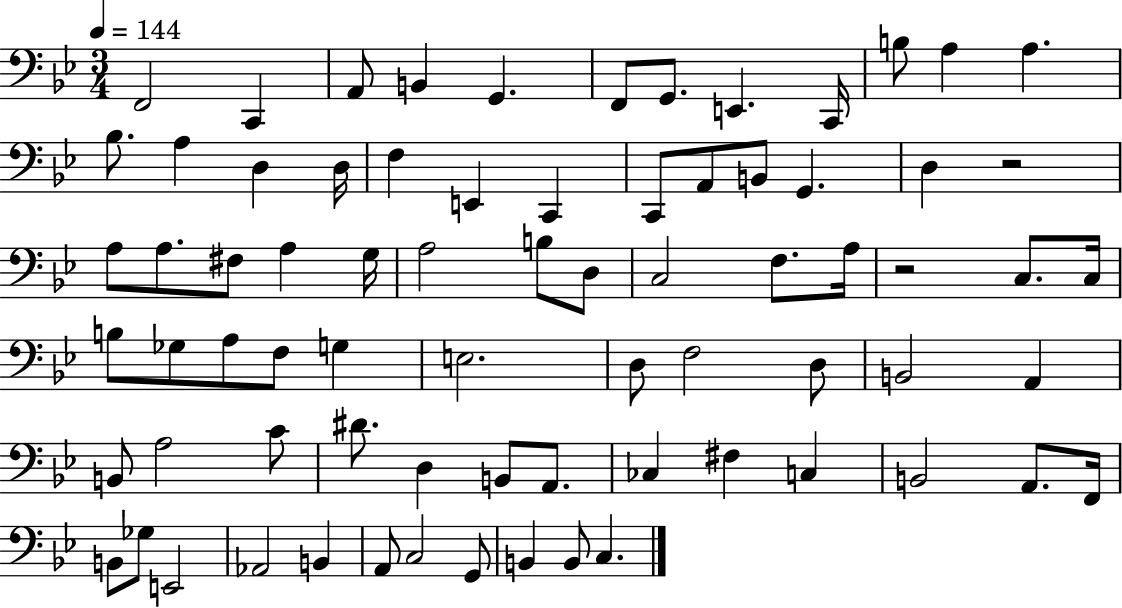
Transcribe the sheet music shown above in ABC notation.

X:1
T:
M:3/4
L:1/8
Q:1/4=144
K:Bb clef=bass
F,,4 C,,2 | A,, =B,,2 G,,3 | F,, G,,3/2 =E,,3 C,,/2 | =B, A,2 A,3 |
B,3/2 A,2 D,2 D,/2 | F,2 =E,,2 C,,2 | C,, A,, =B,, G,,3 | D,2 z4 |
A, A,3/2 ^F, A,2 G,/2 | A,4 =B, D, | C,4 F,3/2 A,/2 | z4 C,3/2 C,/2 |
=B, _G, A, F, =G,2 | =E,6 | D, F,4 D, | =B,,4 A,,2 |
=B,, A,4 C | ^D3/2 =D,2 =B,, A,,3/2 | _C,2 ^F,2 =C,2 | =B,,4 A,,3/2 F,,/2 |
=B,, _G, =E,,4 | _A,,4 =B,,2 | A,, C,4 G,, | =B,,2 =B,, C,3 |]